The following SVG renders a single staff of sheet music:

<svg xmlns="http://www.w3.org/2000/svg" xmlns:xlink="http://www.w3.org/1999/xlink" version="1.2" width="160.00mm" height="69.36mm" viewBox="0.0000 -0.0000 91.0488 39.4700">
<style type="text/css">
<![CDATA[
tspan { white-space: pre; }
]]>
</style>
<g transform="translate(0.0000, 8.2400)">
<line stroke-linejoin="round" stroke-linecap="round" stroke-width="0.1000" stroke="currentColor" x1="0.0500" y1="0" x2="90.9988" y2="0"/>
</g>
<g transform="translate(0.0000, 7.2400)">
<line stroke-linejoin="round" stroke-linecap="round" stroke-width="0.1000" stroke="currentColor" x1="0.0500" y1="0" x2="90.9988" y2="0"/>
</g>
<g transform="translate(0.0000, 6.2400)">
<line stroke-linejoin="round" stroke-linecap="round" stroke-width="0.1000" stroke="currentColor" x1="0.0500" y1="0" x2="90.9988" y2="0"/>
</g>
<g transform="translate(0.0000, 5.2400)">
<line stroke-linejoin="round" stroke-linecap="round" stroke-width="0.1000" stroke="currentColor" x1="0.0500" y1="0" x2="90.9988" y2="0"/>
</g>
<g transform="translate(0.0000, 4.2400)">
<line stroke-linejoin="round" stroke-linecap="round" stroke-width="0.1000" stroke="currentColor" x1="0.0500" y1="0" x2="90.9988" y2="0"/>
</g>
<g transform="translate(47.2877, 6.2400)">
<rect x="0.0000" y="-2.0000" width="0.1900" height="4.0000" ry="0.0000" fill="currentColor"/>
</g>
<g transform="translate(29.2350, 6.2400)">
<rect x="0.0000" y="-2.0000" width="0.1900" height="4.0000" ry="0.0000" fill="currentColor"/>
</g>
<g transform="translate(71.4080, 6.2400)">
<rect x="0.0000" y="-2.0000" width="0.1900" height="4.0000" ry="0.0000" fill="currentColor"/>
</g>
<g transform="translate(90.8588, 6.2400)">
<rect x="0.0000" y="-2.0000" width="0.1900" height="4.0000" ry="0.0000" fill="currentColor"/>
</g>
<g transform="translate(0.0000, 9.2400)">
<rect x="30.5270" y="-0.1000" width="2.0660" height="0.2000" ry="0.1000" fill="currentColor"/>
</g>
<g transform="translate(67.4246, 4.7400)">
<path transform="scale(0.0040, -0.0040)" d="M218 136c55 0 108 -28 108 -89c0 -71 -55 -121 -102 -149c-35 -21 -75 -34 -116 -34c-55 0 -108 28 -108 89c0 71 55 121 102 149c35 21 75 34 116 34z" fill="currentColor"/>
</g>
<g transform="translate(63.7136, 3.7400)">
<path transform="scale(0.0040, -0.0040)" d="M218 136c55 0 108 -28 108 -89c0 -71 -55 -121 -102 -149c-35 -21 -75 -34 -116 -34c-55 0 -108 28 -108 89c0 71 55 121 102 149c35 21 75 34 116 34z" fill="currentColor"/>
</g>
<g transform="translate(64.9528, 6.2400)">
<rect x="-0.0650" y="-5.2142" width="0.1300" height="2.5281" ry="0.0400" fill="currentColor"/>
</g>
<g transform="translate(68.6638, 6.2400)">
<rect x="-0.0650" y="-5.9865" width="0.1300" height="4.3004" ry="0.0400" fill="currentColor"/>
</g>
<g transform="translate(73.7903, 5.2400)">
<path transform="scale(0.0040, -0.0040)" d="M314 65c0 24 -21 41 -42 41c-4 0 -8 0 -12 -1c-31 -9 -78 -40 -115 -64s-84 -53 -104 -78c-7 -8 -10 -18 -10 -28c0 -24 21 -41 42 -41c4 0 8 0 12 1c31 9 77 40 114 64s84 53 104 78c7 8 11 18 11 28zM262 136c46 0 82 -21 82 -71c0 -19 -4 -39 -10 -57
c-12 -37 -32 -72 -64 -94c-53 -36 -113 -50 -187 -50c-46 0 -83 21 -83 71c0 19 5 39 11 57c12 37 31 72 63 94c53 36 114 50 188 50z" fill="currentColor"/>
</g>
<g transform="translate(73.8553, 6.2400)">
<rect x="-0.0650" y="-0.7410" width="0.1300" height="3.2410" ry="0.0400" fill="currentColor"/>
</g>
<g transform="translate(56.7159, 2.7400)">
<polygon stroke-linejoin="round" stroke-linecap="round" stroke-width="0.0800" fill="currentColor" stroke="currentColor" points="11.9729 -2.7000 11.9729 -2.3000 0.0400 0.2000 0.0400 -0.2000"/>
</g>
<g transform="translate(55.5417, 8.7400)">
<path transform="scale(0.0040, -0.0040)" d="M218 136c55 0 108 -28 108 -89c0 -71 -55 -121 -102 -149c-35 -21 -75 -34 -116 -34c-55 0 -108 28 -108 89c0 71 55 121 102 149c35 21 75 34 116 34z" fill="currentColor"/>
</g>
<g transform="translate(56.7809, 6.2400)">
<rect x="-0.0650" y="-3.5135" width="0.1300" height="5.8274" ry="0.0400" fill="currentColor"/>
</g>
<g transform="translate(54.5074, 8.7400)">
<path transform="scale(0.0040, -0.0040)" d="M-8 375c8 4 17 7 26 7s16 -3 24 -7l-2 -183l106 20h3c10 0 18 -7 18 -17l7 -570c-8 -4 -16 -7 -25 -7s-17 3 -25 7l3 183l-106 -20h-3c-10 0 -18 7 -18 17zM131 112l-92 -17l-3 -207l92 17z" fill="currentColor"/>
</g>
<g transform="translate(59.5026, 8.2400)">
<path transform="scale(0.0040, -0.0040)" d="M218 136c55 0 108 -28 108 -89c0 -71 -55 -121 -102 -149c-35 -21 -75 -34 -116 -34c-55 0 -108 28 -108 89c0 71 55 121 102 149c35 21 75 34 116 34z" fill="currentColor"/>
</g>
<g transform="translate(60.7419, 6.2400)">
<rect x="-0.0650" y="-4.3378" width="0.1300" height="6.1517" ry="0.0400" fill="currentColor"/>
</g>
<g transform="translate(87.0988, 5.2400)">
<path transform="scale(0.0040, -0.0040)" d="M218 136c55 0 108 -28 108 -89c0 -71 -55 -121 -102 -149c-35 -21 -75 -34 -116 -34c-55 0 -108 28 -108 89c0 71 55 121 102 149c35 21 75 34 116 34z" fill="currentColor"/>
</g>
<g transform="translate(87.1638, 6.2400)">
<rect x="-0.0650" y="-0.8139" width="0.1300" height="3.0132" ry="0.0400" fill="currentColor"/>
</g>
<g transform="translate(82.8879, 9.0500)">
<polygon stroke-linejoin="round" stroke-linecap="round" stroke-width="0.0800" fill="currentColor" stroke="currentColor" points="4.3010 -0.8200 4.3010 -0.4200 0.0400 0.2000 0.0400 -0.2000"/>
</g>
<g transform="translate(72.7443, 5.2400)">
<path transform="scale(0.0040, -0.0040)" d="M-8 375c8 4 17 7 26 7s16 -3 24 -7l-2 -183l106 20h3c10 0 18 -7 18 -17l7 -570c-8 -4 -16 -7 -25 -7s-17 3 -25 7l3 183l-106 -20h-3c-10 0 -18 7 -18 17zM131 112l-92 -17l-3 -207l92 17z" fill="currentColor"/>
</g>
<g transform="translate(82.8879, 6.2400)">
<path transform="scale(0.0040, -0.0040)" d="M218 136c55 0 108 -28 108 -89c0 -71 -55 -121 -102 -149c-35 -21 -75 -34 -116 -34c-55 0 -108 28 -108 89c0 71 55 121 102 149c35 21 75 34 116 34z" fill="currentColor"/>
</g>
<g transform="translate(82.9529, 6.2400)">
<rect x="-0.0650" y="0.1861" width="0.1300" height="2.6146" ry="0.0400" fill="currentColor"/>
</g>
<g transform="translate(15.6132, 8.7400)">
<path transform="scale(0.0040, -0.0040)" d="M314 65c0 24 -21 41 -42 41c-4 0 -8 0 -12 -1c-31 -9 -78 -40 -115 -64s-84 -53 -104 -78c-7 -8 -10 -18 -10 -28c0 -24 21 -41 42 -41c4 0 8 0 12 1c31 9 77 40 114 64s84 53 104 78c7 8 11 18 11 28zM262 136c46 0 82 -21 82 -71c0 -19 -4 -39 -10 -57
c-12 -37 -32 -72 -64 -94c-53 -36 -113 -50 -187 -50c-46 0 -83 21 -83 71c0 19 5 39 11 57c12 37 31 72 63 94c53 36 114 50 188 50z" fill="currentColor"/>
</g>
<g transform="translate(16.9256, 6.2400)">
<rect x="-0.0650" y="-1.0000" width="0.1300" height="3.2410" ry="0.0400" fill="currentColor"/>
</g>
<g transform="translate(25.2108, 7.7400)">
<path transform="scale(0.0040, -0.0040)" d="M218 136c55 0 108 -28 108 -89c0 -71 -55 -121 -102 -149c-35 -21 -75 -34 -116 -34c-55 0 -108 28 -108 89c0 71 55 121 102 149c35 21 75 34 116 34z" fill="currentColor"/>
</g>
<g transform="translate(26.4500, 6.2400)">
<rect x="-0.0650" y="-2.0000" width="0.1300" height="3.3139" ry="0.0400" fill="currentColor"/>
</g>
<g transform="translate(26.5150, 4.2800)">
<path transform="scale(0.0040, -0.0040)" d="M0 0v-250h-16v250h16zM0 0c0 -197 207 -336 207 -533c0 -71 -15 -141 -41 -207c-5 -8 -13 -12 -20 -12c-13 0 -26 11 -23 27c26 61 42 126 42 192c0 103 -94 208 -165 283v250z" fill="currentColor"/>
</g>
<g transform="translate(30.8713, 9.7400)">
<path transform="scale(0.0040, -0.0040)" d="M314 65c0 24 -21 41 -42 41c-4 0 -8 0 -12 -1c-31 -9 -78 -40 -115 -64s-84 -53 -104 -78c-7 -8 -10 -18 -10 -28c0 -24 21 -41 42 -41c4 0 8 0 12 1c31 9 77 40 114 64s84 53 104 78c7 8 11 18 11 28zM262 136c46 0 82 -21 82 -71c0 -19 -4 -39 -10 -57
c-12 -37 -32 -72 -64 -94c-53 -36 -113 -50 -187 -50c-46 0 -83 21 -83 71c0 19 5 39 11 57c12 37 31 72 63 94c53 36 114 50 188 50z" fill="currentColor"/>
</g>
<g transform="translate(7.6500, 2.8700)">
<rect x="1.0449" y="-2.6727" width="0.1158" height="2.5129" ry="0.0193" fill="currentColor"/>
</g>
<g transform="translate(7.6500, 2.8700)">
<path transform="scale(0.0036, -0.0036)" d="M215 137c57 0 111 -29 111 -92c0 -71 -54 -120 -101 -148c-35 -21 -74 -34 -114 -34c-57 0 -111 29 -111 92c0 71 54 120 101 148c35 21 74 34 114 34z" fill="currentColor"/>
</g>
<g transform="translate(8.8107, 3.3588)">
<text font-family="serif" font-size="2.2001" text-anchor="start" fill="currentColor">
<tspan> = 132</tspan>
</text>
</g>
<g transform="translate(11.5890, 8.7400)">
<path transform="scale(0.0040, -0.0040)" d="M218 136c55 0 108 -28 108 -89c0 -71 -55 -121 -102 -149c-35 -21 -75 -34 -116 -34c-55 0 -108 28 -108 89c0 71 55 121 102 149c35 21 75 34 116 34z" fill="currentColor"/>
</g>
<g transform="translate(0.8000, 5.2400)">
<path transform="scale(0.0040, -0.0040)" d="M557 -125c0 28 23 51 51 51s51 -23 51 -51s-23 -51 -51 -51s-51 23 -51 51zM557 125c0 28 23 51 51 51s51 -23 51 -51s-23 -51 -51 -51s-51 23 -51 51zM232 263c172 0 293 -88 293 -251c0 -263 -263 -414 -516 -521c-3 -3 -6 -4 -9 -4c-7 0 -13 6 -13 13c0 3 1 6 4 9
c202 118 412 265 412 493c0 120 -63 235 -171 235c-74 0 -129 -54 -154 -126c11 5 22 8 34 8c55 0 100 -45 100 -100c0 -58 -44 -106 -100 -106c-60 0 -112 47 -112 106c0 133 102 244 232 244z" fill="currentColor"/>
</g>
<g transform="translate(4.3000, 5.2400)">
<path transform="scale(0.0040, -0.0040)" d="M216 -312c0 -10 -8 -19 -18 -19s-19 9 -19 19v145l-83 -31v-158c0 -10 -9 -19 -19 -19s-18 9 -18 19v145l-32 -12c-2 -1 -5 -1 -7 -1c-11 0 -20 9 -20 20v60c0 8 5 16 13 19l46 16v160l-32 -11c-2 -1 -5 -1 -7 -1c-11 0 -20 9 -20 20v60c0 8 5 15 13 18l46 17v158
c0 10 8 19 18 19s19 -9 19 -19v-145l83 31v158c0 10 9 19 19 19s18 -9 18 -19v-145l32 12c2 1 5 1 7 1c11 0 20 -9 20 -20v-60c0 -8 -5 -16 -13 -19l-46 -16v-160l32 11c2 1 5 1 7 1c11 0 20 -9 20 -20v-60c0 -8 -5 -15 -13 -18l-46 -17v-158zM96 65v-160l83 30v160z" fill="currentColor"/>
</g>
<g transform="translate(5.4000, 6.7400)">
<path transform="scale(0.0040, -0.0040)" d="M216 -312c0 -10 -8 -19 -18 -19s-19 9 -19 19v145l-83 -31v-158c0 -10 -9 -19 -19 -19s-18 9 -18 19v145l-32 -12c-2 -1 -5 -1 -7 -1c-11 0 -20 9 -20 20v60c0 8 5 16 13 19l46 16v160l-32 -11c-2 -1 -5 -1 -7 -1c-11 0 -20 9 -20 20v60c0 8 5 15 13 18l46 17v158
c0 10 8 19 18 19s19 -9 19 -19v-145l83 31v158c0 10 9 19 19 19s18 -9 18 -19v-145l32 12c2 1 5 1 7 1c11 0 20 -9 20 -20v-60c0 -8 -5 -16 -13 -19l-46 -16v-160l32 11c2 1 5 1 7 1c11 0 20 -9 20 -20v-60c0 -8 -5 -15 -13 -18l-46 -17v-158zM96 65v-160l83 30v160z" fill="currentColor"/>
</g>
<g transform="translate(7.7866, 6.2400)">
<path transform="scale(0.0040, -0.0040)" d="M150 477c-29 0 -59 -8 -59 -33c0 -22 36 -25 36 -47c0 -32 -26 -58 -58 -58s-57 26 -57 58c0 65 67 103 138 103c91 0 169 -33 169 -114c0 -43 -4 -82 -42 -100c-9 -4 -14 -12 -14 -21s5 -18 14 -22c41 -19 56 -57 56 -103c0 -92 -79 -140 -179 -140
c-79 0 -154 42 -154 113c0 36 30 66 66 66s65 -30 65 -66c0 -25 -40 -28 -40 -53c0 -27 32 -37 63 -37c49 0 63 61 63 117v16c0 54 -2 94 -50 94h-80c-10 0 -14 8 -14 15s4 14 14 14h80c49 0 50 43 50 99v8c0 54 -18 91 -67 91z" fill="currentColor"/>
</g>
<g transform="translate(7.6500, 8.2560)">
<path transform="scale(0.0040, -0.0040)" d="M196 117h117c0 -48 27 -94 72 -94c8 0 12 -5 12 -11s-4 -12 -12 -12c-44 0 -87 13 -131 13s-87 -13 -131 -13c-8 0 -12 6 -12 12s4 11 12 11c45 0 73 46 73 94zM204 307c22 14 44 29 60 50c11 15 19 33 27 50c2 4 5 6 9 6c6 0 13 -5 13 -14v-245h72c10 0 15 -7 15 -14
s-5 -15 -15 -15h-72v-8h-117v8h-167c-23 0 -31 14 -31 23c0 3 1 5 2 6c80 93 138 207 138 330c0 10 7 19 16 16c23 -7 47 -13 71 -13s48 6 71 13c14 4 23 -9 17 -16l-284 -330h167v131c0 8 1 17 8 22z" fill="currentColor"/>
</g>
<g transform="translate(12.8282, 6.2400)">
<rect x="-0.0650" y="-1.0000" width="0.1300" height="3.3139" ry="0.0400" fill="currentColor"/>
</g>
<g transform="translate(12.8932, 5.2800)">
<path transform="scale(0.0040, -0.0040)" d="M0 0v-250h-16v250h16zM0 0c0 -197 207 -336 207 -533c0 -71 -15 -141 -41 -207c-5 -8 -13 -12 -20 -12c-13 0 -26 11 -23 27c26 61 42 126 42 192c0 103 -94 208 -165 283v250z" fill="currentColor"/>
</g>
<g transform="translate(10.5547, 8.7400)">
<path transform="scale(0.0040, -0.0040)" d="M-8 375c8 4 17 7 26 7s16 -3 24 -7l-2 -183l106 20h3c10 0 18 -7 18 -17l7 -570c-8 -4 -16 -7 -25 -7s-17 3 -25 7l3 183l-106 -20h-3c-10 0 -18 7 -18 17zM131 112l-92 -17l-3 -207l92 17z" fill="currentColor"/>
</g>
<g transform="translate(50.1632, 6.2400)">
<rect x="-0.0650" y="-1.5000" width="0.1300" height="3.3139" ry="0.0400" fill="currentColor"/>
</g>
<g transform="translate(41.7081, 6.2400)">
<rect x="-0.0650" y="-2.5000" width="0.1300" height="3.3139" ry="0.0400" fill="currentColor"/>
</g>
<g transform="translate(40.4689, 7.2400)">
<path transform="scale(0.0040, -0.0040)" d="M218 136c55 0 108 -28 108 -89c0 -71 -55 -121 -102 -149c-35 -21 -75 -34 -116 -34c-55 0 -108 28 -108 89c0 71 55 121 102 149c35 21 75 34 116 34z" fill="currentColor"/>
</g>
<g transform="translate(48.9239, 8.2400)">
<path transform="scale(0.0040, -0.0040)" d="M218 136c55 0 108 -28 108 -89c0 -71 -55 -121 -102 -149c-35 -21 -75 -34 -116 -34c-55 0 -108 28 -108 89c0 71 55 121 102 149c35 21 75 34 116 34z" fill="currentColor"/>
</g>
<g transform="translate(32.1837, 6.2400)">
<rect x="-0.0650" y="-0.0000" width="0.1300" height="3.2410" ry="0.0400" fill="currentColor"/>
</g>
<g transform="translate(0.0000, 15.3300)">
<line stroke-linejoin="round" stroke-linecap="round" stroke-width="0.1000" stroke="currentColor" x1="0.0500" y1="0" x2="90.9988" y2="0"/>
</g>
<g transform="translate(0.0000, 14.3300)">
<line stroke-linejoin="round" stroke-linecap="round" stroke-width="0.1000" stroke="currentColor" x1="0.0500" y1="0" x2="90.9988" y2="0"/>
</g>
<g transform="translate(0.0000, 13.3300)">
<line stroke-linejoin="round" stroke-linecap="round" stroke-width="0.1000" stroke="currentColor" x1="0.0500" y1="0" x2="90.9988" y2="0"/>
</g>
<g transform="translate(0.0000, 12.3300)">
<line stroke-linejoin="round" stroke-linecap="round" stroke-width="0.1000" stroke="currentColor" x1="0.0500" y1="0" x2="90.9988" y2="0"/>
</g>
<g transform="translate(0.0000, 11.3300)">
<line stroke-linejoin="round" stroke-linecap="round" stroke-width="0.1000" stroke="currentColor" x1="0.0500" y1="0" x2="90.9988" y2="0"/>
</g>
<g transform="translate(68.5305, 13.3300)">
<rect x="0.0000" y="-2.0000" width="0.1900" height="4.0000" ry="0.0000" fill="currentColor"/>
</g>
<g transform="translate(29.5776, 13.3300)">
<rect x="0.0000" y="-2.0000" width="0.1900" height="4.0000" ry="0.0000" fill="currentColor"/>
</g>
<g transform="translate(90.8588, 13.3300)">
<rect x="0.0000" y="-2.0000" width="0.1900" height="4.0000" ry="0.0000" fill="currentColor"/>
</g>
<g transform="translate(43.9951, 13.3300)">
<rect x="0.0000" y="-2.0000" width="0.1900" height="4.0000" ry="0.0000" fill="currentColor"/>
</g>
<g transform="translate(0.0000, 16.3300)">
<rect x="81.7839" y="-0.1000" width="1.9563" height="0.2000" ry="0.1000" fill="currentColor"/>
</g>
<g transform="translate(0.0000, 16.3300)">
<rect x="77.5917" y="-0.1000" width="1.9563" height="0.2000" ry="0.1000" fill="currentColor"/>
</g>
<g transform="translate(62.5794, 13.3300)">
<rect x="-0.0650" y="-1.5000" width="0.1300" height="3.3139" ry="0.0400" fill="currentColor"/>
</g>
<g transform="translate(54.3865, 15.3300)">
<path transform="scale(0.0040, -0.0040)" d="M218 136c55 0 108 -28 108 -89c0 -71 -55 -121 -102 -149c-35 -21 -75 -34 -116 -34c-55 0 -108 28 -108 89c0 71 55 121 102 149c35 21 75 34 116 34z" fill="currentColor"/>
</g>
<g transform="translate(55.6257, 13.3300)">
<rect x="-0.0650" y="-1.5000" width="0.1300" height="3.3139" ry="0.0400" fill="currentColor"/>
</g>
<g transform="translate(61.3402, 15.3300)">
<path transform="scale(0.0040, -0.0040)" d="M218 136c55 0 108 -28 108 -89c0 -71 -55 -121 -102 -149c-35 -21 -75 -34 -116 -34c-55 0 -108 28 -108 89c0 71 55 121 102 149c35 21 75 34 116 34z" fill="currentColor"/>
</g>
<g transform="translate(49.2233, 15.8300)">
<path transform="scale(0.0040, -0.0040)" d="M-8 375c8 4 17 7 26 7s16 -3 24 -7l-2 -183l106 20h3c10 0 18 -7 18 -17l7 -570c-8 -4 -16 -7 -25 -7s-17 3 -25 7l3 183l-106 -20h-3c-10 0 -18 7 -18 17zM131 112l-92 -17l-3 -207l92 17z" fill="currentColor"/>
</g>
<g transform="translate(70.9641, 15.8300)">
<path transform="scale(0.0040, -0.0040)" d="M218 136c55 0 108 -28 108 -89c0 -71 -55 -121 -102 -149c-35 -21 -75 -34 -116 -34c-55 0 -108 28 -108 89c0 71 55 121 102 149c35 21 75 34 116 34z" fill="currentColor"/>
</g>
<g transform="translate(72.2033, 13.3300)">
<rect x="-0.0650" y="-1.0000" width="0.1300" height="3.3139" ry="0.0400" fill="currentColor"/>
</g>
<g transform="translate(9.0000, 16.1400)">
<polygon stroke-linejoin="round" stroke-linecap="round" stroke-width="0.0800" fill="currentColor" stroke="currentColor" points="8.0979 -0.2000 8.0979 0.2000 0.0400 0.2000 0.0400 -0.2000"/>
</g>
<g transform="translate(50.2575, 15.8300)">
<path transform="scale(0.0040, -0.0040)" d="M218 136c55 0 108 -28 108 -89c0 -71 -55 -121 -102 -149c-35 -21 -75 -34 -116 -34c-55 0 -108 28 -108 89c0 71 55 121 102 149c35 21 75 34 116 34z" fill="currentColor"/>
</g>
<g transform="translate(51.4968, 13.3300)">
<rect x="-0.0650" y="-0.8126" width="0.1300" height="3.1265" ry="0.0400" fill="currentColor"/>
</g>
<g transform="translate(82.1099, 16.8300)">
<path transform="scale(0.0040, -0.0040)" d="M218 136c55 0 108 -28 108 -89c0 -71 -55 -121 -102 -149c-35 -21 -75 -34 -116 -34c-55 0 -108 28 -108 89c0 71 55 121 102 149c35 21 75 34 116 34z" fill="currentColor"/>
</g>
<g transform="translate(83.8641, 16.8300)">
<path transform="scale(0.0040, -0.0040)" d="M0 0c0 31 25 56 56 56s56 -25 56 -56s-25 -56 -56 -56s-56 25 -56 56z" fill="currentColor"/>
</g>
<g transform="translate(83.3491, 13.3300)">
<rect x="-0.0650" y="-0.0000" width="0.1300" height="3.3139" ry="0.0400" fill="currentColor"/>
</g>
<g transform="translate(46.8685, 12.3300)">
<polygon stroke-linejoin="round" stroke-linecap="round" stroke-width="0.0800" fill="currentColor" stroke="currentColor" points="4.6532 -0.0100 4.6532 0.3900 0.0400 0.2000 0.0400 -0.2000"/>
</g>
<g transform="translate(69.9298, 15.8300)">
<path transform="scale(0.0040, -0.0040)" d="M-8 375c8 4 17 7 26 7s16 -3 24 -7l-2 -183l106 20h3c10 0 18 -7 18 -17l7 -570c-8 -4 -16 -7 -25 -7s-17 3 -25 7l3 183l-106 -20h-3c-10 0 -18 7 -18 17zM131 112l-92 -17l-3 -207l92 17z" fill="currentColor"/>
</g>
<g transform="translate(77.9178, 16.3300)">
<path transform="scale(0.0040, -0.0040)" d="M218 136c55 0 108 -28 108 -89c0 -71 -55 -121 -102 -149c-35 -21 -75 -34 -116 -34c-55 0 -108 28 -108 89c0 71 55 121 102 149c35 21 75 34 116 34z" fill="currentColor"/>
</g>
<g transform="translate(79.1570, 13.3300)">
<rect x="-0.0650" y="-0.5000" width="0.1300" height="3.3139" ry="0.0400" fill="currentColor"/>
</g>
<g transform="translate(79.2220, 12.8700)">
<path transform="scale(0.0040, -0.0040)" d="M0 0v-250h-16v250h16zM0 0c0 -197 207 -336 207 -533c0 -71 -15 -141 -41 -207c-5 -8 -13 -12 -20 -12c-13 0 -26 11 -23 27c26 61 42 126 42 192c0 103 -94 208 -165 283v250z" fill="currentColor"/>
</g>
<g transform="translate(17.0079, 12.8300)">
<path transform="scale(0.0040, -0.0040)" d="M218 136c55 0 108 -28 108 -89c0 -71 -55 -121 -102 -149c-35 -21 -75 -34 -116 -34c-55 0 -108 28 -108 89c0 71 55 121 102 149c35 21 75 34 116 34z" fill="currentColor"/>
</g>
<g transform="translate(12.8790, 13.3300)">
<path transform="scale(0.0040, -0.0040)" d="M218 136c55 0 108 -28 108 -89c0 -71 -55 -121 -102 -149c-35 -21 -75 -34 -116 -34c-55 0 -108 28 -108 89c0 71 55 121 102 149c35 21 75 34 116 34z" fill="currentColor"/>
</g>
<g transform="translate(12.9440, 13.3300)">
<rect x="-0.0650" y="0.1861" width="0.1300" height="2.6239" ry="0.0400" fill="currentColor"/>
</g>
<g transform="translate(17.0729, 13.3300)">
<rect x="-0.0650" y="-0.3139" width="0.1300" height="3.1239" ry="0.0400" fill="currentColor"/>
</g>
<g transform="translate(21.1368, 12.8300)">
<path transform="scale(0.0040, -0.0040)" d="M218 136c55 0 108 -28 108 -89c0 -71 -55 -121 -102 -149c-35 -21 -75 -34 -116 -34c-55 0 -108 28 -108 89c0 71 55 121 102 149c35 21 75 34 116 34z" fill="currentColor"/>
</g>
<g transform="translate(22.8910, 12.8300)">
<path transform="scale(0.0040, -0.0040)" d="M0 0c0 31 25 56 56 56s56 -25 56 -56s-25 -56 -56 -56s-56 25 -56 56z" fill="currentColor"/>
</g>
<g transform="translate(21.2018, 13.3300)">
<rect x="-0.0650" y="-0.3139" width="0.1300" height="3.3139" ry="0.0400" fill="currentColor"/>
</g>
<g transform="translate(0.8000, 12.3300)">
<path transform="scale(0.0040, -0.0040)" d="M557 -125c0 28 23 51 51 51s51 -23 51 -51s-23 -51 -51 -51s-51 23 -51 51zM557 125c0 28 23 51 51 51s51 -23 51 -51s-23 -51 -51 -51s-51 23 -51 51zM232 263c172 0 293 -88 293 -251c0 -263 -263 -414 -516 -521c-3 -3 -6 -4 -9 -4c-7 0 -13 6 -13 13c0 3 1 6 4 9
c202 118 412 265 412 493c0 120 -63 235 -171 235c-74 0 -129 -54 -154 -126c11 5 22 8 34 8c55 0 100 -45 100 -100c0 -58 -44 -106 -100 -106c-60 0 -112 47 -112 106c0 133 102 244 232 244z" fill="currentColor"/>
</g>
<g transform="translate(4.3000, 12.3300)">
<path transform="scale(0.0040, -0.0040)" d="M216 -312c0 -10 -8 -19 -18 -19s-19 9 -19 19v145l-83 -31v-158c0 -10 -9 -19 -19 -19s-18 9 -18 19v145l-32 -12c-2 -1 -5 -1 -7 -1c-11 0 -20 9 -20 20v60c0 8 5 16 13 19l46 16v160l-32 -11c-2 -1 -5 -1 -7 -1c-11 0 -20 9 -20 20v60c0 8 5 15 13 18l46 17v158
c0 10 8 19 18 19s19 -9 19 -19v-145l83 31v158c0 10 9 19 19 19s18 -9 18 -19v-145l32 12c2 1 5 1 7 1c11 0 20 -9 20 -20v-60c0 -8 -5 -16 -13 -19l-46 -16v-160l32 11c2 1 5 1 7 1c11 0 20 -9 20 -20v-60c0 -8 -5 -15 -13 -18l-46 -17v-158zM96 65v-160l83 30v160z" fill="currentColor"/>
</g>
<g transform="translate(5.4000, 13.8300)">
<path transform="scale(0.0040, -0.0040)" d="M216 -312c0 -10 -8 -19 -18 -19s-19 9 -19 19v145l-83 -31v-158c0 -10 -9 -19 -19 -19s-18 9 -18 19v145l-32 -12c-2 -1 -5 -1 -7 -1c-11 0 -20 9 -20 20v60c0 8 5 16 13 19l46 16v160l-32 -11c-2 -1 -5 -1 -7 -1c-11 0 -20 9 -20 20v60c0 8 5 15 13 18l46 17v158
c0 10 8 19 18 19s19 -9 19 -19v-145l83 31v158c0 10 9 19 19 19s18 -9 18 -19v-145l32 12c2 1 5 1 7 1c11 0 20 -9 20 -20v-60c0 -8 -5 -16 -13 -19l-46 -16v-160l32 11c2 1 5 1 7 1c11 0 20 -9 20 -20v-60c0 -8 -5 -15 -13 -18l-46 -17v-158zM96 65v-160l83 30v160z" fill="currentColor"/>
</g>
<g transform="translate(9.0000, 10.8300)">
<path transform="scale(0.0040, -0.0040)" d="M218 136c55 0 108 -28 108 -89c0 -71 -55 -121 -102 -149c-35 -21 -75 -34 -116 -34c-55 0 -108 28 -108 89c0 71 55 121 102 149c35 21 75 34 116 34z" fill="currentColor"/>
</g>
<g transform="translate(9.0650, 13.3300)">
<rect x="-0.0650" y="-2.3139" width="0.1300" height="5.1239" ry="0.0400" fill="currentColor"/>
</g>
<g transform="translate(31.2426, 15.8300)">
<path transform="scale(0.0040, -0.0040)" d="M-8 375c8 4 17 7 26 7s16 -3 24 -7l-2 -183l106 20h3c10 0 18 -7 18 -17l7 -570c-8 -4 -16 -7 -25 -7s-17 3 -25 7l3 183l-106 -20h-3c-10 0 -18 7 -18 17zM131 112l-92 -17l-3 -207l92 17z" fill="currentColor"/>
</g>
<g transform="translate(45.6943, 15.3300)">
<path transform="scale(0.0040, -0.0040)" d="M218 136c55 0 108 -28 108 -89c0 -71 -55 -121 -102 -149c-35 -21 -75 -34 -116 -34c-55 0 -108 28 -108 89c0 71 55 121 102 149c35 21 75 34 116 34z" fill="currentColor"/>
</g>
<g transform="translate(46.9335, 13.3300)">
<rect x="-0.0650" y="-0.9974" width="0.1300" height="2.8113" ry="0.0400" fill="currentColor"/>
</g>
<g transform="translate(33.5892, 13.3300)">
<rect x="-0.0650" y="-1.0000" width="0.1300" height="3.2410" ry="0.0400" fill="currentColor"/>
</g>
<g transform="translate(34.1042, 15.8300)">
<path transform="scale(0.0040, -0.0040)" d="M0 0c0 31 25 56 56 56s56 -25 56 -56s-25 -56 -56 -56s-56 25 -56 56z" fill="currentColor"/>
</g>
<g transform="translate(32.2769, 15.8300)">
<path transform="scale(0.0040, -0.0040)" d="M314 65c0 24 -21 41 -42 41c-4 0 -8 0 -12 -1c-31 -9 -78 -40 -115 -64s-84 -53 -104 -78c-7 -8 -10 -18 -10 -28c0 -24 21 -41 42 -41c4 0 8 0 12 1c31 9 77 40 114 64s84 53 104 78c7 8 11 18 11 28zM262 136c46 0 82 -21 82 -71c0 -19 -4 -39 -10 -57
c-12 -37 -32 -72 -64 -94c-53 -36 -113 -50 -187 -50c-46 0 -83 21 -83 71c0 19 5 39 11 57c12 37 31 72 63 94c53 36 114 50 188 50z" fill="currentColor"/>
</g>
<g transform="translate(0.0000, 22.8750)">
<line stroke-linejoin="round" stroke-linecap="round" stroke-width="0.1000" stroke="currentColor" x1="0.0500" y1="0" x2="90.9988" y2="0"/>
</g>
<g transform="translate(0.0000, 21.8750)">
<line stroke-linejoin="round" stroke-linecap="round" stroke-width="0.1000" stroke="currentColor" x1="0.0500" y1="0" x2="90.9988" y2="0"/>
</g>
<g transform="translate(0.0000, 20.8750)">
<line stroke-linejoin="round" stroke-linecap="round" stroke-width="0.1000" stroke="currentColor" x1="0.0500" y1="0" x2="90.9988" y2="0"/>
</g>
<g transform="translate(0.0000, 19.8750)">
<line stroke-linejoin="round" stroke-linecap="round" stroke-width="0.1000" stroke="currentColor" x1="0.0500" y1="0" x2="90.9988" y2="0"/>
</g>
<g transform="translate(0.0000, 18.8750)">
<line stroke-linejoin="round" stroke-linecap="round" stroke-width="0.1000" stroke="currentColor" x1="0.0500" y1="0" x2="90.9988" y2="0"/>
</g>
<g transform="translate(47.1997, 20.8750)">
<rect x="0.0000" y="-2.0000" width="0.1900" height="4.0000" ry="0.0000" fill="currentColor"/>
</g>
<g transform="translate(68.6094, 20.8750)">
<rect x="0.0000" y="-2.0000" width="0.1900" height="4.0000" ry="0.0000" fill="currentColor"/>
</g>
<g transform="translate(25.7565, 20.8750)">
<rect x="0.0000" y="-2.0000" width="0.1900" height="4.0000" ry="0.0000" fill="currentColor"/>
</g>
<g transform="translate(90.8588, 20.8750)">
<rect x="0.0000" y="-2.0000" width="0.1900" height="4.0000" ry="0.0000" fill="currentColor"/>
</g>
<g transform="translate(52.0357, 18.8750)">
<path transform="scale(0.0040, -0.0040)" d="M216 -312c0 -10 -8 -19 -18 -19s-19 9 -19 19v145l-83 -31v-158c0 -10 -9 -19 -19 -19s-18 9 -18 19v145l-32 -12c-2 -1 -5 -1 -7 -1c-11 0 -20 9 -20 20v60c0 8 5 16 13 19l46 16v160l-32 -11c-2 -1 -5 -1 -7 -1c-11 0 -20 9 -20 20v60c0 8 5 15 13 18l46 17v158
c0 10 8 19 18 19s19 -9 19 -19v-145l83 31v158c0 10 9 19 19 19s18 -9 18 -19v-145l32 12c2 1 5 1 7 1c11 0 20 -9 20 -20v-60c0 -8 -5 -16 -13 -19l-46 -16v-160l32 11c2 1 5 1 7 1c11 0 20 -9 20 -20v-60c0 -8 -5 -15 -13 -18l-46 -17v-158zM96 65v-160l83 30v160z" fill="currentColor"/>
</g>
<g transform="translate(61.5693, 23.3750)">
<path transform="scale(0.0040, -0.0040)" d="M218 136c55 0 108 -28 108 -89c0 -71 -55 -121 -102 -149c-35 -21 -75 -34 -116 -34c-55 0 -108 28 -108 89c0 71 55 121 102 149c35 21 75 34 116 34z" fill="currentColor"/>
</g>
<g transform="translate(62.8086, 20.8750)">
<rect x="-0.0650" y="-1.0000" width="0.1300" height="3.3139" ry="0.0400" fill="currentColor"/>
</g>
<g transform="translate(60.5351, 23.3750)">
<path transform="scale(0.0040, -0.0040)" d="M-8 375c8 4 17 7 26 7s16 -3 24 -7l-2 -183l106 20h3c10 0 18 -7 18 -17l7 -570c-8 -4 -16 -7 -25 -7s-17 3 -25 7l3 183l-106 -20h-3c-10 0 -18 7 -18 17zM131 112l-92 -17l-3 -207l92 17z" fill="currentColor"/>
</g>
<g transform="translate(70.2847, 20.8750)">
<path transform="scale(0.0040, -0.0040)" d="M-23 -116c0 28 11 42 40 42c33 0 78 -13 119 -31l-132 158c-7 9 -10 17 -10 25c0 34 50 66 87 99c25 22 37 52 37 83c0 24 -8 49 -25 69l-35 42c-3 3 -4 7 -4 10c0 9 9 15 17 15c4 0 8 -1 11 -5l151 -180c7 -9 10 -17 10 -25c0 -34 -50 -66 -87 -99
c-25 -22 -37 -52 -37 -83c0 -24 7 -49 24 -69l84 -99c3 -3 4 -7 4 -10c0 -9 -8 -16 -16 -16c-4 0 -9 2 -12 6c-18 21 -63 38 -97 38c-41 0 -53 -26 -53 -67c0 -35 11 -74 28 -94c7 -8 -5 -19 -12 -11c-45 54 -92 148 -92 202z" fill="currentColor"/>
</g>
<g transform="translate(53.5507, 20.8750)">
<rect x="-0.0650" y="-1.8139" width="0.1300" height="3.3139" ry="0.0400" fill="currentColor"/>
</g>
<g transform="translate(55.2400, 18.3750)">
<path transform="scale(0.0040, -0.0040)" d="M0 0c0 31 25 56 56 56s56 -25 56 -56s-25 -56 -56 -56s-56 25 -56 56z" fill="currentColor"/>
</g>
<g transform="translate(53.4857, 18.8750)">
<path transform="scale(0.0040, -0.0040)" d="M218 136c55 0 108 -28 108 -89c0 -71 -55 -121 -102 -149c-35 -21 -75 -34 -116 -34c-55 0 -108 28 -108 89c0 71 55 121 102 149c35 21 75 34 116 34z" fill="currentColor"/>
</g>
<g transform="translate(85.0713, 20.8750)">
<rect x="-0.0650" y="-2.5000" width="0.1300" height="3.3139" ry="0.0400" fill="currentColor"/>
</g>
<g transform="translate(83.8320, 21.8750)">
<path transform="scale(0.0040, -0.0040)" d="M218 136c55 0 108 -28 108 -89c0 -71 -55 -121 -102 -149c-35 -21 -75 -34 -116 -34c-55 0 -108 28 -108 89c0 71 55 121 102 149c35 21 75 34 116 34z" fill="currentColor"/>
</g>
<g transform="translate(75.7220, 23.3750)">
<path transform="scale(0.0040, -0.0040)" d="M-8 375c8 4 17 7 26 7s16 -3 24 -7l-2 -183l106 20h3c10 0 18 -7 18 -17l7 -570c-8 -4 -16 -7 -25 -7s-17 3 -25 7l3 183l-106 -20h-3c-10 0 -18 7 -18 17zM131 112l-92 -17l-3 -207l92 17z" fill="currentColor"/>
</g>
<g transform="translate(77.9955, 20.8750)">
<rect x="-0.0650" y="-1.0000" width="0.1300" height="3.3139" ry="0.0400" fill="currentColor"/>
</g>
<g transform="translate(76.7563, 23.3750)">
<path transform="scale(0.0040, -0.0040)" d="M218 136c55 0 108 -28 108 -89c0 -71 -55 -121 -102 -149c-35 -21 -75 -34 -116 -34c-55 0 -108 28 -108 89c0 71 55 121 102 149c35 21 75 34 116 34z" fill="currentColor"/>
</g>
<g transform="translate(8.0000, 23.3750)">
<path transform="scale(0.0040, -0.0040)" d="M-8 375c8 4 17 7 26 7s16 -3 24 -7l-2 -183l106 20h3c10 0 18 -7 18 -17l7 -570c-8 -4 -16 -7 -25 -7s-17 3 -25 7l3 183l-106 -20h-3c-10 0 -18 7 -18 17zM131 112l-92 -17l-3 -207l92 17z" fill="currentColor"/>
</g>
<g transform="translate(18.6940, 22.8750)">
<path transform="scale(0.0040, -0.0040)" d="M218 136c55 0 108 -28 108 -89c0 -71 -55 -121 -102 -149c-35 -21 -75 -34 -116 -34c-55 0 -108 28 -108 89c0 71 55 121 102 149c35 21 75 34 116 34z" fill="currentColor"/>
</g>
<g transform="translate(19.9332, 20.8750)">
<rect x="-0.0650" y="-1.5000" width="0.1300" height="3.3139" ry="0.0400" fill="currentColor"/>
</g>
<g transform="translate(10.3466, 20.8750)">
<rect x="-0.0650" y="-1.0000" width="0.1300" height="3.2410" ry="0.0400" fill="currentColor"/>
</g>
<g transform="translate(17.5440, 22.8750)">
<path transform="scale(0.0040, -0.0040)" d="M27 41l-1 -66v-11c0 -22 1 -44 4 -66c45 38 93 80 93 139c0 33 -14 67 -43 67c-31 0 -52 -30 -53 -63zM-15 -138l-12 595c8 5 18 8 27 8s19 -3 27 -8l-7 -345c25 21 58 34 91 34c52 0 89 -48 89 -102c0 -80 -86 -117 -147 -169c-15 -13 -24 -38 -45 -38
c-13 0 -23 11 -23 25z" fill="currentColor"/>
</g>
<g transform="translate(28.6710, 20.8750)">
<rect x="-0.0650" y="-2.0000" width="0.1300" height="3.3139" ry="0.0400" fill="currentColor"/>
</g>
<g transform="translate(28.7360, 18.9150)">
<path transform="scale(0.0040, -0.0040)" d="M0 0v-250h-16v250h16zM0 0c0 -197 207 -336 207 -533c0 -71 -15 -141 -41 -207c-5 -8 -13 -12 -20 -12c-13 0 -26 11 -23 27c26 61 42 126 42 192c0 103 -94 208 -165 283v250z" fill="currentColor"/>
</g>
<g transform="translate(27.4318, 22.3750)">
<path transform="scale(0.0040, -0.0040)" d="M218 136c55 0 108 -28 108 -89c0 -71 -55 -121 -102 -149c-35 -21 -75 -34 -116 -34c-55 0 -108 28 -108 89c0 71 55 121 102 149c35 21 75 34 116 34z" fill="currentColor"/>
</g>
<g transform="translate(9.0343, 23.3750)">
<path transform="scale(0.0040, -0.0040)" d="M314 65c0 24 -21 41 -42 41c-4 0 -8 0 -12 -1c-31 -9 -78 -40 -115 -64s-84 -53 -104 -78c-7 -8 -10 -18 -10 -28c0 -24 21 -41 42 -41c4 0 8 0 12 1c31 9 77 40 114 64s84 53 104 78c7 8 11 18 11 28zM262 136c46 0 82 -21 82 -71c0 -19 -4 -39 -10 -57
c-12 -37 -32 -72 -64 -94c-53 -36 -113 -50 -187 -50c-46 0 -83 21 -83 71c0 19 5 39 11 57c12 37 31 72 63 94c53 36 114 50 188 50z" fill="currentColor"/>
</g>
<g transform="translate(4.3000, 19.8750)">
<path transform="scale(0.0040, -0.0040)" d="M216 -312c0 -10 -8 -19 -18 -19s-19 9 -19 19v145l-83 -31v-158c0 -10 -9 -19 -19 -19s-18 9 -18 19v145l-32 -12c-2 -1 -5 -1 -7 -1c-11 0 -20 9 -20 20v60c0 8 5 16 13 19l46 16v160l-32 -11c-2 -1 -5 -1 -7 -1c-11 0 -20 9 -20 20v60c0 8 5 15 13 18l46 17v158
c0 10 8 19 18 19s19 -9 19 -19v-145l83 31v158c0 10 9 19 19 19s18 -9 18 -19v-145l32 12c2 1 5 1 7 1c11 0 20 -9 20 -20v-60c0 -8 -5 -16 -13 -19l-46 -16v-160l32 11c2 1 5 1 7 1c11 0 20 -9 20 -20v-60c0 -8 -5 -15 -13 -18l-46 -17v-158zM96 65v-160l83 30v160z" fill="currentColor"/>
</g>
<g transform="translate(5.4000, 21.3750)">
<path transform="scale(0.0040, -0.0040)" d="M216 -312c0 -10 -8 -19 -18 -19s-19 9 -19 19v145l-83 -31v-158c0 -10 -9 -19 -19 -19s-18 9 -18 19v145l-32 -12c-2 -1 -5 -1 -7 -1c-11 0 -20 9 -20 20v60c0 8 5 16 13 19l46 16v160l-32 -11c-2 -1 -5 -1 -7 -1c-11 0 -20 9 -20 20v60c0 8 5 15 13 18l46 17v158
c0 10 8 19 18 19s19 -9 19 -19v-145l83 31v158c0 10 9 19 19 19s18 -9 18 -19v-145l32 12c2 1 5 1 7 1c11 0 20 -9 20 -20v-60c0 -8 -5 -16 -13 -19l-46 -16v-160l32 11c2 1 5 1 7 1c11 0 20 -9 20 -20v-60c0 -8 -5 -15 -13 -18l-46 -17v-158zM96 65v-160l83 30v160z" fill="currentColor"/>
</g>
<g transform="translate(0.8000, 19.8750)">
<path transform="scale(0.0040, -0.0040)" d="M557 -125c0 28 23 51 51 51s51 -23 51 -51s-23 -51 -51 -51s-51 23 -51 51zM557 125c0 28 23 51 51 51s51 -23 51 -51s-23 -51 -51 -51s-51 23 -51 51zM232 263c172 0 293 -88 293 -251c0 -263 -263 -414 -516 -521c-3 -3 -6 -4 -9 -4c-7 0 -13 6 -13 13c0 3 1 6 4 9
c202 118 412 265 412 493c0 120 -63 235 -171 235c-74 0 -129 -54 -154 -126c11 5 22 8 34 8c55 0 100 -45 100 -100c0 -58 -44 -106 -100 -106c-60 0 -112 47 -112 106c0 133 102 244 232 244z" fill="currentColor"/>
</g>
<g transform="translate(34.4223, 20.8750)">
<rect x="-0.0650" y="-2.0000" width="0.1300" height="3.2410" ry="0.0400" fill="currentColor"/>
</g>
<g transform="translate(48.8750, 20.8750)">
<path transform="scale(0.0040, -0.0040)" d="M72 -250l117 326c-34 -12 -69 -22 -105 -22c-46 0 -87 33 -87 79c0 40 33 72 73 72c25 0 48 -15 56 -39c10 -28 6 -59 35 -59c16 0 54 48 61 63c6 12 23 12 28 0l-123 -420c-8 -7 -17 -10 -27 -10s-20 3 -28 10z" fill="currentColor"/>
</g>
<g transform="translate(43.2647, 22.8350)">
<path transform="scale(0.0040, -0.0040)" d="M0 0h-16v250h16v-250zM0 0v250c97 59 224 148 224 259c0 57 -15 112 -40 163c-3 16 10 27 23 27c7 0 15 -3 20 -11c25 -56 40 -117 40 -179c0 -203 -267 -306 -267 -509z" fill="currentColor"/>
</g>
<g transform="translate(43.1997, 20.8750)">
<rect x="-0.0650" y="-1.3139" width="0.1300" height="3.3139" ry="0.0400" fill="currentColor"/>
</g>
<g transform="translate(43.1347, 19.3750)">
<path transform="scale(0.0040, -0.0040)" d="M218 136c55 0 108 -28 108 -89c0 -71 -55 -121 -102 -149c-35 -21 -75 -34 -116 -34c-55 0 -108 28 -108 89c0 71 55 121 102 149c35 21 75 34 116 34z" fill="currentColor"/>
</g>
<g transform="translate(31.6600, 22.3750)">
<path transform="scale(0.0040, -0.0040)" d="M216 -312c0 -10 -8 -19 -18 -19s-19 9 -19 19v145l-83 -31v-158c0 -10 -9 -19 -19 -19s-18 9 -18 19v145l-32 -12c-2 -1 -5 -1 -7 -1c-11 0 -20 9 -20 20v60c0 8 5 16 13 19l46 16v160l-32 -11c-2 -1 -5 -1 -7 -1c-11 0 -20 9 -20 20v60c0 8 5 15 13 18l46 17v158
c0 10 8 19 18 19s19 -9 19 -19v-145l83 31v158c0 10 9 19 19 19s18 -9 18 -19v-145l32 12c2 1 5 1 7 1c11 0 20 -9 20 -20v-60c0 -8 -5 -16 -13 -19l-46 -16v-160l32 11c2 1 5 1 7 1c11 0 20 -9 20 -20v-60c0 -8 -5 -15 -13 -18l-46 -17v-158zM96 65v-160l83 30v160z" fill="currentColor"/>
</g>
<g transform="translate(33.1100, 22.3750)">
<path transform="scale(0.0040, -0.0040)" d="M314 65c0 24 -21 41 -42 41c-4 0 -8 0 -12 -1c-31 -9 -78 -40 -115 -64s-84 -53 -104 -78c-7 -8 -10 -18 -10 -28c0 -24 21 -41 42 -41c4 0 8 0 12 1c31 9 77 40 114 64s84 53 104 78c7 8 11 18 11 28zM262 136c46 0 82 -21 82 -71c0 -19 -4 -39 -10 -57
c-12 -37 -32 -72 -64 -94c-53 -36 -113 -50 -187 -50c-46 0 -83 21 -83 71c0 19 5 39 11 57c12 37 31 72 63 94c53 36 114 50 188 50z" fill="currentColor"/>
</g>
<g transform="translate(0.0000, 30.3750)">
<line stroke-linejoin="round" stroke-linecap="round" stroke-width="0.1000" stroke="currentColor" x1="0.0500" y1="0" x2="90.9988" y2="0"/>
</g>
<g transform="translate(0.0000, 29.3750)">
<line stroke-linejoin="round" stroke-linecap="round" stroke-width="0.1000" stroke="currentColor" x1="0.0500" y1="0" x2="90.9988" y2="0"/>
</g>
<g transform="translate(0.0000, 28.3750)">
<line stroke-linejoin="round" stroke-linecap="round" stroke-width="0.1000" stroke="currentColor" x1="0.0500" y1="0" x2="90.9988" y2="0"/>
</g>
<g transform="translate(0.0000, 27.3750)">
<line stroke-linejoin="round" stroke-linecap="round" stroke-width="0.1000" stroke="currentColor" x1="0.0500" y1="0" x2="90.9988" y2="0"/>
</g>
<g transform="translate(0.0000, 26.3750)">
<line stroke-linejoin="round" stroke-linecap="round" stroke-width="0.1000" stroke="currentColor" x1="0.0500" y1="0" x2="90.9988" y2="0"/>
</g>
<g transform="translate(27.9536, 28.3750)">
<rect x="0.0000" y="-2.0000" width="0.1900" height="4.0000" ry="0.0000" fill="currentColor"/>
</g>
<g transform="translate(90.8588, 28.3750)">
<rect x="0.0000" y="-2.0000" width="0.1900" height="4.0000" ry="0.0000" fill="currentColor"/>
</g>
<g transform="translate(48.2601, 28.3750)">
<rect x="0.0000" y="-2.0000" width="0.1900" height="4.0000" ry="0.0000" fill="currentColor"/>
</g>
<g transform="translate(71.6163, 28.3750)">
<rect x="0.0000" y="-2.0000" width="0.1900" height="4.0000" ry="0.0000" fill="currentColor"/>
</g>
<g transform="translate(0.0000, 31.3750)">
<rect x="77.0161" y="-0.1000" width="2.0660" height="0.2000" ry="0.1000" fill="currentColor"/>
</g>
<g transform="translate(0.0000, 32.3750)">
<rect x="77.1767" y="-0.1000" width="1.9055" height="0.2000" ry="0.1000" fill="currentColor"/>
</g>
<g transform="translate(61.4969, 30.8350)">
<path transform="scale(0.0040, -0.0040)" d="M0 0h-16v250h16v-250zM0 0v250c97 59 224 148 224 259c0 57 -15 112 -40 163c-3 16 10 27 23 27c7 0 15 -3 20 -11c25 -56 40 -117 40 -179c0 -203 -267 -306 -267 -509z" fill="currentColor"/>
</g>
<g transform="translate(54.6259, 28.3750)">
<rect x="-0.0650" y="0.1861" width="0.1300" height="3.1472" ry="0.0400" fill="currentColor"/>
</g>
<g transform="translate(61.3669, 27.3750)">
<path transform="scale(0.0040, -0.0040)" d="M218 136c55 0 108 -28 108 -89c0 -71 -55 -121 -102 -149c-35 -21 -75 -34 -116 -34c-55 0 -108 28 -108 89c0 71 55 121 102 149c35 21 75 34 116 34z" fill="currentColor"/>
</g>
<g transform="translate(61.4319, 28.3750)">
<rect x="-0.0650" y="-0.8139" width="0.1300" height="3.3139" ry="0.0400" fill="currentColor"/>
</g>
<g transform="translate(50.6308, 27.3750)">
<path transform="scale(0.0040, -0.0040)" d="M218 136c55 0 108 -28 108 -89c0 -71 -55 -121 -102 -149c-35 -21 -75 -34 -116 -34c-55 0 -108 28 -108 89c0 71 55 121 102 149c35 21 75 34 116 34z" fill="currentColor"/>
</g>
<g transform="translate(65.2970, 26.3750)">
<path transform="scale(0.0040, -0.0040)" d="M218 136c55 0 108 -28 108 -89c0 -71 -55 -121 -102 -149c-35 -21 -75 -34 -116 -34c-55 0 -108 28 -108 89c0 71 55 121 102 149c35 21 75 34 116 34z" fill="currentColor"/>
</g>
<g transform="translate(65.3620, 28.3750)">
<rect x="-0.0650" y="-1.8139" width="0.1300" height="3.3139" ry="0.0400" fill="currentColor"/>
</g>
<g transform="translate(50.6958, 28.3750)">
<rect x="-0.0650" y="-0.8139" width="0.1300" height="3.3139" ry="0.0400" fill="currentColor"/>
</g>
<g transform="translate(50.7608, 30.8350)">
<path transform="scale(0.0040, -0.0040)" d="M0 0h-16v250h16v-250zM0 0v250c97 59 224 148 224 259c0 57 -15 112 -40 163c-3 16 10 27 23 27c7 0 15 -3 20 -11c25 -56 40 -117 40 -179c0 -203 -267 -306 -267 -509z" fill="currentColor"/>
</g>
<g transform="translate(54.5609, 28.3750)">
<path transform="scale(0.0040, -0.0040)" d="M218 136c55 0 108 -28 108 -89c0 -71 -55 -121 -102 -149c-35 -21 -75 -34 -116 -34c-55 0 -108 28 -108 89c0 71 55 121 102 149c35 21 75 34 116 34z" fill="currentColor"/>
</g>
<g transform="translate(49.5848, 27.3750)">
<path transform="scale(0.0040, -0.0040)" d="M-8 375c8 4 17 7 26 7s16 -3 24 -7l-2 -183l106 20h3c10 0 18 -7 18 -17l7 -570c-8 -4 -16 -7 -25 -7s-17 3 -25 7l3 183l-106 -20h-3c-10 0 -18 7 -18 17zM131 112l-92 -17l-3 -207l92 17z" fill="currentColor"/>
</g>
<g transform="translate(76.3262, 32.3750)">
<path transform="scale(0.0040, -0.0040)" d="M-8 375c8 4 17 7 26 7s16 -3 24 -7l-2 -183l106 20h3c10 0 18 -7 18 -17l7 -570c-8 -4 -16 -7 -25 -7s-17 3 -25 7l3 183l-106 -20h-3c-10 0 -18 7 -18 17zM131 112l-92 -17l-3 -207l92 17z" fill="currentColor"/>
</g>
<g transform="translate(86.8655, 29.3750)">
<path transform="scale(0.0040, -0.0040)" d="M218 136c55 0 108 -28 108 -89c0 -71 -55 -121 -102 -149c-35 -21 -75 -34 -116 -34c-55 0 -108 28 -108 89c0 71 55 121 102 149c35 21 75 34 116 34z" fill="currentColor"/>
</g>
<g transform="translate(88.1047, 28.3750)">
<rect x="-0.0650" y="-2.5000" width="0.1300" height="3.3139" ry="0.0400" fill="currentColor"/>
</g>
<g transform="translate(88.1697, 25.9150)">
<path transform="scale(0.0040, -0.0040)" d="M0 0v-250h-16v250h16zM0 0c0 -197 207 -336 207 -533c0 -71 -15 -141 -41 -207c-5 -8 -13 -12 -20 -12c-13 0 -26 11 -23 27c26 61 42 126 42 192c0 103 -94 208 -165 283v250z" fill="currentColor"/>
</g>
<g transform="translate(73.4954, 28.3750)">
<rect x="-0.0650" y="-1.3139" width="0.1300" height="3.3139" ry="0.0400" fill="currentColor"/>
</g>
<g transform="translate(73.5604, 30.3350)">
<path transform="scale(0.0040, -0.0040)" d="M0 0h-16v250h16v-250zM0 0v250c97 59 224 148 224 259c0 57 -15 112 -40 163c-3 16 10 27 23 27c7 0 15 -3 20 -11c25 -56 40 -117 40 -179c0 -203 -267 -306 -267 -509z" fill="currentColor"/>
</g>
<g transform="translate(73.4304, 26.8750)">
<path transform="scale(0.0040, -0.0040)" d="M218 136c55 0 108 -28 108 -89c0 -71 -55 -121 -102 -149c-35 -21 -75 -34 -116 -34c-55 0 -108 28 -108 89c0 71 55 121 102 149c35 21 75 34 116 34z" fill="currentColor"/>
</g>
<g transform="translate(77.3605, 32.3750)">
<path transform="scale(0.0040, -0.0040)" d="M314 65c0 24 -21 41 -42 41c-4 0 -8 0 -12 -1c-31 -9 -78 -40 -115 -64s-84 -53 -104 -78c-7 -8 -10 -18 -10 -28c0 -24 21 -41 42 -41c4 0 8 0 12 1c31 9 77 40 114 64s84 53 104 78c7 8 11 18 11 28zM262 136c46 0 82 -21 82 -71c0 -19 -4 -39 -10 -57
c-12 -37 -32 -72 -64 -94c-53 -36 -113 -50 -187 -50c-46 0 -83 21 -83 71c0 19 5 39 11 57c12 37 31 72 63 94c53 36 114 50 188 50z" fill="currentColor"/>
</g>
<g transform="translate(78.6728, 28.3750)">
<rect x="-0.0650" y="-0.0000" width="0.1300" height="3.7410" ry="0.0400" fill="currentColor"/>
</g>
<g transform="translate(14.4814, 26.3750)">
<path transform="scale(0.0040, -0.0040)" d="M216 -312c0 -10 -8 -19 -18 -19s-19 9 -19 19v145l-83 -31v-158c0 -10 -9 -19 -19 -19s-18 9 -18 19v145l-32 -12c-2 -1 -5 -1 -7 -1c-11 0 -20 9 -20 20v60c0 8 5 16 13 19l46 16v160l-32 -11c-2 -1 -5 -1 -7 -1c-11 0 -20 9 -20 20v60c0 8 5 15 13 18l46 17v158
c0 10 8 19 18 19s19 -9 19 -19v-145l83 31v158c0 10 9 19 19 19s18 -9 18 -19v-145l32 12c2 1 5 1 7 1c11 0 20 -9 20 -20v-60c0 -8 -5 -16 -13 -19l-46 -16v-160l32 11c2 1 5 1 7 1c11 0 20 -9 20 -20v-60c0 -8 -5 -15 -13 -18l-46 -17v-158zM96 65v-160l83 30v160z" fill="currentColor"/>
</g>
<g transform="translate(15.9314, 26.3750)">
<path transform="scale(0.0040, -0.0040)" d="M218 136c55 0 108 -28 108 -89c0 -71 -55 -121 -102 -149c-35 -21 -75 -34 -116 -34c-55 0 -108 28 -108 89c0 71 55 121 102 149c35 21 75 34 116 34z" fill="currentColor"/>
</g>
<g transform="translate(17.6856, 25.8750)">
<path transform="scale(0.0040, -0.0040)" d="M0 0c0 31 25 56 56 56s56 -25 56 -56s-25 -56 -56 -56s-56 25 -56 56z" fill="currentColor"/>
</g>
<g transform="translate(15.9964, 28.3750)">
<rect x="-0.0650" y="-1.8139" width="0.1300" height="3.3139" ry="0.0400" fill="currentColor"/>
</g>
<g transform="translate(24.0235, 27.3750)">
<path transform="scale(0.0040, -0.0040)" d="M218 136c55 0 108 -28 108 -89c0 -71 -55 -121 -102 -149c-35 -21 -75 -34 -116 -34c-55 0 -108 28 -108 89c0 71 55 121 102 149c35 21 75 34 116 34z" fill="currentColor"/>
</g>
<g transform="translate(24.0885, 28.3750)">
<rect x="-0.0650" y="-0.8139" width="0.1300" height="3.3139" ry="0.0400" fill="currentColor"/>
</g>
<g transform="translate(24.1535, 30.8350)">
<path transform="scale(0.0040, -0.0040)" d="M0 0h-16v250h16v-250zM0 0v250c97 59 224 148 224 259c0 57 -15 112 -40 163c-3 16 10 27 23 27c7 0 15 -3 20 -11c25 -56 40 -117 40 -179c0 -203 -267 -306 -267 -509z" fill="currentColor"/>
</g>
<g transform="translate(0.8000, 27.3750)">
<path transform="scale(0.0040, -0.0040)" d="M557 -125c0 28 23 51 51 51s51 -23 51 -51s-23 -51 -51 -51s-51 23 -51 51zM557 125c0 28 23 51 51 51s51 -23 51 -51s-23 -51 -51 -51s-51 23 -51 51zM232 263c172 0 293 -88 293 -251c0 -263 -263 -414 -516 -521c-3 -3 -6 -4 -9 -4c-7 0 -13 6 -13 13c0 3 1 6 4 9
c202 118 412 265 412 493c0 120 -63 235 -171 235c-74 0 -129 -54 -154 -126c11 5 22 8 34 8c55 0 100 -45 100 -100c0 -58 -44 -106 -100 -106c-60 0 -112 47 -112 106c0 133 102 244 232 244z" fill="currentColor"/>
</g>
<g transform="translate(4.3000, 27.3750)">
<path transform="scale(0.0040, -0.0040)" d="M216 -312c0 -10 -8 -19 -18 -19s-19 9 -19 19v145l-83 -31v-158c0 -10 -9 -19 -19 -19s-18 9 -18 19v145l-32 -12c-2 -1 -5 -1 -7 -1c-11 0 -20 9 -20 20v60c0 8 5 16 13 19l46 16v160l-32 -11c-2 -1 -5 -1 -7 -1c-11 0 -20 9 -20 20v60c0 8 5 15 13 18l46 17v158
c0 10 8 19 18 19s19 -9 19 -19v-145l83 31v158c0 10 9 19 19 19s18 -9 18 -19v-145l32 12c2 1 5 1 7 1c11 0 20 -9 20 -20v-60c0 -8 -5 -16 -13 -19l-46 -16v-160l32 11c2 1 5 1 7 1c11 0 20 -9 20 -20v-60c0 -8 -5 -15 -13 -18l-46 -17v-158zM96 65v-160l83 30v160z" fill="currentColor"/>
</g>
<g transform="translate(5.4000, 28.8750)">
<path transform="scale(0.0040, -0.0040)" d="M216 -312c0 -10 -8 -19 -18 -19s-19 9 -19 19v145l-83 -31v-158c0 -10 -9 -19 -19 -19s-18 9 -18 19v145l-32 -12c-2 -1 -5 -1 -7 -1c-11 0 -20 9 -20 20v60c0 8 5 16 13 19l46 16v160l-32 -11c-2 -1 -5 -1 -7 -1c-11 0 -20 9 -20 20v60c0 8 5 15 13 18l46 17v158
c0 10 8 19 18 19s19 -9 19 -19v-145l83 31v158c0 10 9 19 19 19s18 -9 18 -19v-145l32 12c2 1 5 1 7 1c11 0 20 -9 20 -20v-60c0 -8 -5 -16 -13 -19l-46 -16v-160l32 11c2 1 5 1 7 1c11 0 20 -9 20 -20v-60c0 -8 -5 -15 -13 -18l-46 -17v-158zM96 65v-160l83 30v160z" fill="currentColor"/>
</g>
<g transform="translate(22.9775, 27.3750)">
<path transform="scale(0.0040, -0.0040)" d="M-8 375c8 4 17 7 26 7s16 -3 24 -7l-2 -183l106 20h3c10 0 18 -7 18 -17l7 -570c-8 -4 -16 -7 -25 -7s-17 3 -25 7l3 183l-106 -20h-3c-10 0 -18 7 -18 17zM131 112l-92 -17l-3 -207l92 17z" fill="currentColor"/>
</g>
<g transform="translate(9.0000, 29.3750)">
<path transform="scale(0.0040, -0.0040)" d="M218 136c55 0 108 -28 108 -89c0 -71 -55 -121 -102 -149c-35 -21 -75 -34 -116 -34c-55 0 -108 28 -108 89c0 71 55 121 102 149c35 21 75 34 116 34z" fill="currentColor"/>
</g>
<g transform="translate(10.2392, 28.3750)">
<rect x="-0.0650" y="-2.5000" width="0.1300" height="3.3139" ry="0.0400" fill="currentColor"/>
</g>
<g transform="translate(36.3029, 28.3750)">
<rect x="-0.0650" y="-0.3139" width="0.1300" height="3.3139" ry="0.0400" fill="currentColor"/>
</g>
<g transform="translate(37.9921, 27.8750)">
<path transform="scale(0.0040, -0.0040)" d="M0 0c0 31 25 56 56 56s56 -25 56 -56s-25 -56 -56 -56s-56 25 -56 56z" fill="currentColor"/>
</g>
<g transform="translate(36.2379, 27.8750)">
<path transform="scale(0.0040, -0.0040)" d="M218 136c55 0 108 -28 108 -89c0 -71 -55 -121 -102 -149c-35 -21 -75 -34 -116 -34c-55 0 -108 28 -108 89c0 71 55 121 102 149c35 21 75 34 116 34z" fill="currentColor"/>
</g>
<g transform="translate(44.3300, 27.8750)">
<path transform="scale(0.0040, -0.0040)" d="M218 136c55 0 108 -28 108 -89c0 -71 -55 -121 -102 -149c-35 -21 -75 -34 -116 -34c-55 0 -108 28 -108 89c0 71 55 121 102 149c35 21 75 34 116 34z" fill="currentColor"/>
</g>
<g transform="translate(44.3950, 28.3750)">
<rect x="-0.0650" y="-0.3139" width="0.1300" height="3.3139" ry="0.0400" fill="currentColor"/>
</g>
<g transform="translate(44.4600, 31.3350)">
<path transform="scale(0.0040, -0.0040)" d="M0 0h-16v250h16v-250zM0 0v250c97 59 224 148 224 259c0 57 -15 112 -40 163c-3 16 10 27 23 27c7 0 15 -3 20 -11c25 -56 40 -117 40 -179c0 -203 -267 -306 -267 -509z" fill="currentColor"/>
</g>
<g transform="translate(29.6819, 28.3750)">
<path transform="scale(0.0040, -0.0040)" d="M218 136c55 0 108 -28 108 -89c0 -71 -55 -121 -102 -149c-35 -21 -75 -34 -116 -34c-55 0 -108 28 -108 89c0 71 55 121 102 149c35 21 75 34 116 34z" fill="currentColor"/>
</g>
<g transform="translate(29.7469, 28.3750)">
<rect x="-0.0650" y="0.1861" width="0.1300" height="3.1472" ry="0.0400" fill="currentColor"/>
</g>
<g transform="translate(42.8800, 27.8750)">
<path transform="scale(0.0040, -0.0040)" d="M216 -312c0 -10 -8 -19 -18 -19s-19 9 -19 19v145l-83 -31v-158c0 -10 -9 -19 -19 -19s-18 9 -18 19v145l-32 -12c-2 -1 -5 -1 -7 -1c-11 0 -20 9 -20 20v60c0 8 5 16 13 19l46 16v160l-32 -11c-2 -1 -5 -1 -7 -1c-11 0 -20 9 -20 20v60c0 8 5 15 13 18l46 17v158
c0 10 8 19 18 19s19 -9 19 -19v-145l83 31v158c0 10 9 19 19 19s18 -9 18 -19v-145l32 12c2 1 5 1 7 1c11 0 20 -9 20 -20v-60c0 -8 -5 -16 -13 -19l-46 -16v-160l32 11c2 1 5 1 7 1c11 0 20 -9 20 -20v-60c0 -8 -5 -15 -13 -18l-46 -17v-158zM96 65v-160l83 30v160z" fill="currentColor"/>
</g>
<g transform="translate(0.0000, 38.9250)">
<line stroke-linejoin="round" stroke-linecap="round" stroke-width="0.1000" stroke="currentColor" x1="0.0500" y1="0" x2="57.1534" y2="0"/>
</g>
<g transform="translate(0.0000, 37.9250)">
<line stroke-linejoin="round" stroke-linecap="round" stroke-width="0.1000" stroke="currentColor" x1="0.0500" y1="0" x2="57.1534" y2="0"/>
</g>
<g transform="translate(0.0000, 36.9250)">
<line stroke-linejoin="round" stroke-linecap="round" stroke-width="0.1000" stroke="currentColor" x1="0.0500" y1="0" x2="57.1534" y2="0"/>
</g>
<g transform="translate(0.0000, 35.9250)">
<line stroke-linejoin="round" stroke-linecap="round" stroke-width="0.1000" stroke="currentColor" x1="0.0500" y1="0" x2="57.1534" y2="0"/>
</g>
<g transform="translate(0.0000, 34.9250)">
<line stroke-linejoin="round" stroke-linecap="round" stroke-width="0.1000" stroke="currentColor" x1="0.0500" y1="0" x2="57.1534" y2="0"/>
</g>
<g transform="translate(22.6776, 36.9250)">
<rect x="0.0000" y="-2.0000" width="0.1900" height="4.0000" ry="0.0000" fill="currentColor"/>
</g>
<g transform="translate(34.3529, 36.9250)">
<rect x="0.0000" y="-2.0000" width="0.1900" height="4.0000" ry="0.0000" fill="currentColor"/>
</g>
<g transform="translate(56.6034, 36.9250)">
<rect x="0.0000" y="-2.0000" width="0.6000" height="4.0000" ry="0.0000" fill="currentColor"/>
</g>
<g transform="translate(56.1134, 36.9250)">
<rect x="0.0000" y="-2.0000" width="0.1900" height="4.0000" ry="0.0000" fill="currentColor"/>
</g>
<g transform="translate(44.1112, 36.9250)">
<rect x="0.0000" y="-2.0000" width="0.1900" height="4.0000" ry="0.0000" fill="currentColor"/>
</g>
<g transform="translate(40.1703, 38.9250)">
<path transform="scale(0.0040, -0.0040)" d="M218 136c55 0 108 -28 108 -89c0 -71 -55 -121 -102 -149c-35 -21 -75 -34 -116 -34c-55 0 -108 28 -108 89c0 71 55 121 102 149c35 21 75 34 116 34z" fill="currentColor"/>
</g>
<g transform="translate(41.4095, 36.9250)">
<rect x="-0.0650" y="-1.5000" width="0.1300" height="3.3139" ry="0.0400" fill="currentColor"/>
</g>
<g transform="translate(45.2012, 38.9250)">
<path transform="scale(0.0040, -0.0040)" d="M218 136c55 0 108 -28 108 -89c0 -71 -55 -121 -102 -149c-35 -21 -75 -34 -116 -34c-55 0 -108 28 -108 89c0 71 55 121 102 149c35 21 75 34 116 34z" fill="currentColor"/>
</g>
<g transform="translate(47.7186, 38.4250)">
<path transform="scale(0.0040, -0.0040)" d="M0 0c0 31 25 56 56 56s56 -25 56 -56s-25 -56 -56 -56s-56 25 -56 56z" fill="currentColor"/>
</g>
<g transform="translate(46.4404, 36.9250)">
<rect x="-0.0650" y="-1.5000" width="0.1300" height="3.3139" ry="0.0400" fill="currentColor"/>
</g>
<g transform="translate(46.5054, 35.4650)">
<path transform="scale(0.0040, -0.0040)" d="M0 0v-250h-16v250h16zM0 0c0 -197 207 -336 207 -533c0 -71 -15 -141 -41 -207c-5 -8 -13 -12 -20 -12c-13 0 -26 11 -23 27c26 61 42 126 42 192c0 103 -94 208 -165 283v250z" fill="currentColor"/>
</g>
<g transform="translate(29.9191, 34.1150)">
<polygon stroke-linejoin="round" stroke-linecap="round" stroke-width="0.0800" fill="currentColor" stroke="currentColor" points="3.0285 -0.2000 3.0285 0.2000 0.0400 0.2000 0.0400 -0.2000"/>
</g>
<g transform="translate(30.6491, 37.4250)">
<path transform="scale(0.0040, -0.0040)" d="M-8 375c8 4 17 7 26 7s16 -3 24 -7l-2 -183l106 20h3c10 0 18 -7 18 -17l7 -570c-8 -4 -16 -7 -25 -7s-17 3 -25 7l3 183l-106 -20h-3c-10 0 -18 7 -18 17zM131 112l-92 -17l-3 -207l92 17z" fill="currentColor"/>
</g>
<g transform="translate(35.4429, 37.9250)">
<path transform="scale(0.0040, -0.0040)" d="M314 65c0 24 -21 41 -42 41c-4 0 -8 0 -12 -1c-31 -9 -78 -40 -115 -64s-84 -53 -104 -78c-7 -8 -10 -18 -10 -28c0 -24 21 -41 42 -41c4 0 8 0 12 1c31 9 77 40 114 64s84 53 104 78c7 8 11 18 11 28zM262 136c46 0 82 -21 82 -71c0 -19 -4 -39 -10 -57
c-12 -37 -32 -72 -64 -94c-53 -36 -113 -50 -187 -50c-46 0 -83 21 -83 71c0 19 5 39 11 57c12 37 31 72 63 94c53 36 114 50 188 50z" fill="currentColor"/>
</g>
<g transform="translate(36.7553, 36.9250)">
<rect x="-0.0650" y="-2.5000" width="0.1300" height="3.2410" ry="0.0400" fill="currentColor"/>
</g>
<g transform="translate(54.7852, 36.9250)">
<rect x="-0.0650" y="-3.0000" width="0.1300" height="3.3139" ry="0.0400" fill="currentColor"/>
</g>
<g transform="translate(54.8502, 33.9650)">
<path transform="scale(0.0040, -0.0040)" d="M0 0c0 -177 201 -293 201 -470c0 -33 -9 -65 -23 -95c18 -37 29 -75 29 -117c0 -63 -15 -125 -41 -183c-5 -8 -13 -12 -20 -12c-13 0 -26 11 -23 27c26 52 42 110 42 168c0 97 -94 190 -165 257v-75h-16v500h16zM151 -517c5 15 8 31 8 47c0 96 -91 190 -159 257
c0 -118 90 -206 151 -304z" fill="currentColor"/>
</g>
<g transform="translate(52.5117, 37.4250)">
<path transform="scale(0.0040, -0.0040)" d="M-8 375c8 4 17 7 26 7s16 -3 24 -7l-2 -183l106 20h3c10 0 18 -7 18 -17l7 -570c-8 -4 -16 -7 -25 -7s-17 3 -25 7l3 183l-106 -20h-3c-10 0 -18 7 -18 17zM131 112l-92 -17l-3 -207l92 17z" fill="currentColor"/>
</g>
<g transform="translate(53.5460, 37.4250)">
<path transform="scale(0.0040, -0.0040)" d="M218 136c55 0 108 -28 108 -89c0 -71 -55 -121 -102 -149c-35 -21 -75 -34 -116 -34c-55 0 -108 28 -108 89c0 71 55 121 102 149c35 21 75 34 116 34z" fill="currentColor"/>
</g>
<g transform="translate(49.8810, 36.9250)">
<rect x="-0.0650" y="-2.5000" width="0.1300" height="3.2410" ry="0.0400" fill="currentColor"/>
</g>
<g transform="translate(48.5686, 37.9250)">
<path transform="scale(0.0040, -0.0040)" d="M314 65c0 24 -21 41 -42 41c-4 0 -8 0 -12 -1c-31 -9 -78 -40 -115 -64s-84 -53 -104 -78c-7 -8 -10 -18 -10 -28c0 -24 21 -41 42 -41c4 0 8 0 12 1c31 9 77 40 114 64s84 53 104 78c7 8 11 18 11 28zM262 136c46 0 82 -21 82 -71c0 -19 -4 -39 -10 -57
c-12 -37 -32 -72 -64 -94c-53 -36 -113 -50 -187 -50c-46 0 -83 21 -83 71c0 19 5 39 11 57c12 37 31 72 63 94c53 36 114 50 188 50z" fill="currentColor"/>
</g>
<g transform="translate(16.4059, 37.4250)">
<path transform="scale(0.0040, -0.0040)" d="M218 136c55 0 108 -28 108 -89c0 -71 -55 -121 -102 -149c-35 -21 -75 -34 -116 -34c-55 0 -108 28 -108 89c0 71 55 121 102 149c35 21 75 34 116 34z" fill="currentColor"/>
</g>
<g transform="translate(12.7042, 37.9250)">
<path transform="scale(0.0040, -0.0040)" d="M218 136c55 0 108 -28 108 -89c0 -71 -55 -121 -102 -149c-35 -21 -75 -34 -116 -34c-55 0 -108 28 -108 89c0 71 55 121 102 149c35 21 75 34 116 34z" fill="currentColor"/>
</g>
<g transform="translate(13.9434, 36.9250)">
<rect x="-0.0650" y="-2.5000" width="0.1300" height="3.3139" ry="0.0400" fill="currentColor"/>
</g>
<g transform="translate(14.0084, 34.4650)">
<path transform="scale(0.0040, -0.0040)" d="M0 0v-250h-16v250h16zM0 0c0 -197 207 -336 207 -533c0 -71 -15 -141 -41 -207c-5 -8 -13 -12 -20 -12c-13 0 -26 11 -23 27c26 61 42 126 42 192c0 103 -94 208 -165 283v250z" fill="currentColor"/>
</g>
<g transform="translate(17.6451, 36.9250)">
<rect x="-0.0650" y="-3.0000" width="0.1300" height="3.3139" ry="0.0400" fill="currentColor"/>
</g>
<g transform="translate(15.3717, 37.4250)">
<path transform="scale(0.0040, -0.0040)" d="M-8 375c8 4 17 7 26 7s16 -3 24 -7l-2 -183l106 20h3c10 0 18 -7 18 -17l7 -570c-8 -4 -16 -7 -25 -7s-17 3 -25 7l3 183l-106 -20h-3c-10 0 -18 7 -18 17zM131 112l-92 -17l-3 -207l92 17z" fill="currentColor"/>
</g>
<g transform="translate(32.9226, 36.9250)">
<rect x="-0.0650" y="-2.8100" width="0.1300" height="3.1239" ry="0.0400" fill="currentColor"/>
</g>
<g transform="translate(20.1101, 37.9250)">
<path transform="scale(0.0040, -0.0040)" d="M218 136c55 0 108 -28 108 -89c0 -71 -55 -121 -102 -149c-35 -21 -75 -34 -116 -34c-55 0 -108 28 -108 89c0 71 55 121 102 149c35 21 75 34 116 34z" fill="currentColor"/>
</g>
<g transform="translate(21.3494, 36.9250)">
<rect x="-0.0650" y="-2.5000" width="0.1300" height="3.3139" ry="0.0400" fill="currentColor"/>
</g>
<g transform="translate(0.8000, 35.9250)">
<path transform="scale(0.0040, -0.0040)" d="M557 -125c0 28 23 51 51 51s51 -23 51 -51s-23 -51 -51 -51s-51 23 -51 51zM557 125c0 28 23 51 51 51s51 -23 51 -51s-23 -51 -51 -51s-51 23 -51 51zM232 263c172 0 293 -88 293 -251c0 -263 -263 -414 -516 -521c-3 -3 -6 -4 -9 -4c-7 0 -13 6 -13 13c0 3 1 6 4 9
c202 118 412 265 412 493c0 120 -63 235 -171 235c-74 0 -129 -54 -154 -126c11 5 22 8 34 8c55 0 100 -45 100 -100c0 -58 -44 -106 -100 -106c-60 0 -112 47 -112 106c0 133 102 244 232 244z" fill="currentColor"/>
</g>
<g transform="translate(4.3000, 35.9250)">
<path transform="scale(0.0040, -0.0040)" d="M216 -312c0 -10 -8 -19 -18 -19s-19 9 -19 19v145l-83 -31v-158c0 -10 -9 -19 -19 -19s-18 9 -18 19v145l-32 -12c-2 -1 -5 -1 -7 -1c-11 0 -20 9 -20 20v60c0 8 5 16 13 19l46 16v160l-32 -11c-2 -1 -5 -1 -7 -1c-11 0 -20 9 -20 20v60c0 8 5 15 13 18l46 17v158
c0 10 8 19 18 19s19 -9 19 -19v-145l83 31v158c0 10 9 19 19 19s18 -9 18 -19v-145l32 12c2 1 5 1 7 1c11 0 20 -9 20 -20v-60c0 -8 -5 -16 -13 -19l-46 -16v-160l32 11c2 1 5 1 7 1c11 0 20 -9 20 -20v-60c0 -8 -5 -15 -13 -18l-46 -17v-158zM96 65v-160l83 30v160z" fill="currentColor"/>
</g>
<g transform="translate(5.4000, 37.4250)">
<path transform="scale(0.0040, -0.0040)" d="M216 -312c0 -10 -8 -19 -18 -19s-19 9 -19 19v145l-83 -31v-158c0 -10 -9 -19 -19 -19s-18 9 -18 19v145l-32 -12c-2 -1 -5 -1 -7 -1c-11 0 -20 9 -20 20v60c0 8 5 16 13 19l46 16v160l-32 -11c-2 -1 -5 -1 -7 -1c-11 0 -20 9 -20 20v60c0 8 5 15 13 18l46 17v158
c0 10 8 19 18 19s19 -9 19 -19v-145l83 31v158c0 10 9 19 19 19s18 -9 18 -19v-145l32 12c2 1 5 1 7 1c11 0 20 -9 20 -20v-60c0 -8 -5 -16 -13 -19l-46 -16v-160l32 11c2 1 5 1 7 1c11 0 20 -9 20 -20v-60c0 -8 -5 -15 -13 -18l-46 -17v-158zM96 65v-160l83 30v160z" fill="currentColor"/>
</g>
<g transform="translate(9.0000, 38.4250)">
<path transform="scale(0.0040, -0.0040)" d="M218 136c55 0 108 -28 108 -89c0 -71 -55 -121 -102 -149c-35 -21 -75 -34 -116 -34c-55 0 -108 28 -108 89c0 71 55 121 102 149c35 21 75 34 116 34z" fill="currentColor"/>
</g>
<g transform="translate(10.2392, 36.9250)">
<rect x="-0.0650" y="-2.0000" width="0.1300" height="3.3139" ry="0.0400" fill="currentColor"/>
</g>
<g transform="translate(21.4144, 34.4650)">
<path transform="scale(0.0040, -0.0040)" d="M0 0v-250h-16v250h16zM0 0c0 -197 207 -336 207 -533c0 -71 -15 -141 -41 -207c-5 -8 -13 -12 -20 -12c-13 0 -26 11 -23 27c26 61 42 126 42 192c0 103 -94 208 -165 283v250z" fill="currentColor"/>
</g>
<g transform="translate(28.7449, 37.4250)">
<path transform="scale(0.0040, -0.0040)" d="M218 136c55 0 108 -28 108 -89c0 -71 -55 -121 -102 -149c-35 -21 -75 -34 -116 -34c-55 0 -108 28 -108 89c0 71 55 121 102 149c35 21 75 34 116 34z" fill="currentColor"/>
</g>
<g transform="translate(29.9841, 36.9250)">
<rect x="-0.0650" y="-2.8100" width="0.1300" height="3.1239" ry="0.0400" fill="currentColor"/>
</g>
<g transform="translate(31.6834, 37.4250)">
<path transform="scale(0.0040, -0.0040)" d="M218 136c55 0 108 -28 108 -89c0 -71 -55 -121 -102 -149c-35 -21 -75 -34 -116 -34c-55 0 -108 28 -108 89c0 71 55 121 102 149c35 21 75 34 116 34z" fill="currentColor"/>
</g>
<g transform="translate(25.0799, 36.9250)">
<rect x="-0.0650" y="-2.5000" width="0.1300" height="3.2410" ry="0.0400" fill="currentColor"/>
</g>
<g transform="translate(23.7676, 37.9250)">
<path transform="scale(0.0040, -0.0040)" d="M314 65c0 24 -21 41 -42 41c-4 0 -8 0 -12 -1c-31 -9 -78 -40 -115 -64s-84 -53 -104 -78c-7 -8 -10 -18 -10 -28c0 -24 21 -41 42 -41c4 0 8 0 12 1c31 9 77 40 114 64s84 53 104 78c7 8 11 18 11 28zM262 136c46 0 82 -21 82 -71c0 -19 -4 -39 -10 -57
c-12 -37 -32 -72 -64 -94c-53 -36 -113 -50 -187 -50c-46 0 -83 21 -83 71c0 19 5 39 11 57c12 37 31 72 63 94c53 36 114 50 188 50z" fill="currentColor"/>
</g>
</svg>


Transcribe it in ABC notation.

X:1
T:
M:3/4
L:1/8
Q:1/4=132
K:D clef=bass
=F,, =F,,4 A,, | D,,4 B,,2 | G,,2 =F,, G,, B, G, | =F,4 D, =F, |
B, D, E, E,3 | =F,,6 | G,, =F,, G,,2 G,,2 | =F,,2 E,, D,,3 |
=F,,4 _G,,2 | A,, ^A,,4 G, | z ^A,3 =F,,2 | z2 =F,,2 B,,2 |
B,,2 ^A,3 =F, | D,2 E,3 ^E, | =F, D,2 =F, A,2 | G, =C,,4 B,, |
A,,2 B,, =C,2 B,, | B,,4 C, =C, | B,,4 G,,2 | G,,3/2 B,,4 =C,/2 |]